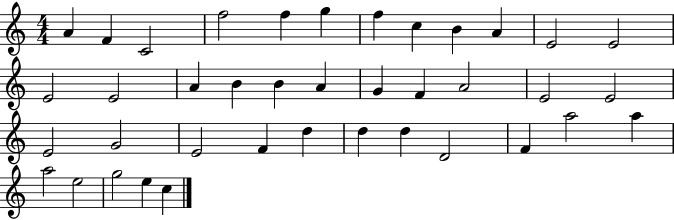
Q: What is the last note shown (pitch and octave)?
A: C5